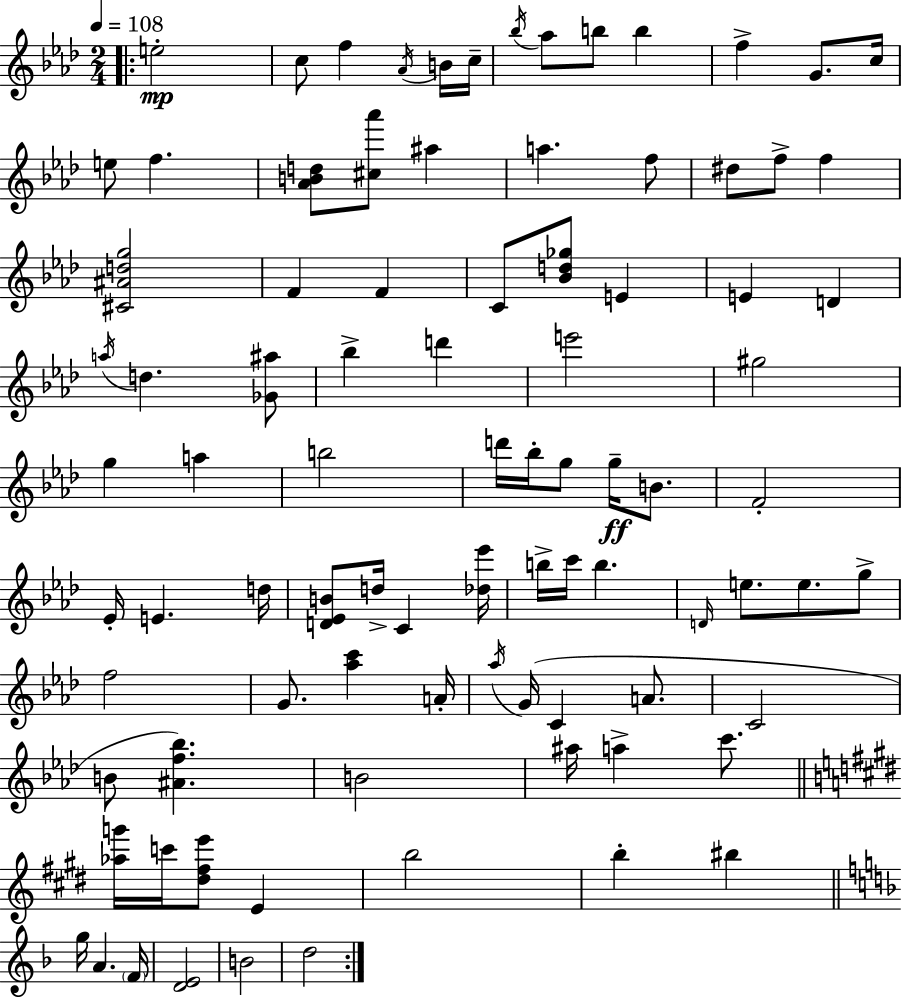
E5/h C5/e F5/q {Ab4/s} B4/s C5/s {Bb5/s} Ab5/e B5/e B5/q F5/q G4/e. C5/s E5/e F5/q. [Ab4,B4,D5]/e [C#5,Ab6]/e A#5/q A5/q. F5/e D#5/e F5/e F5/q [C#4,A#4,D5,G5]/h F4/q F4/q C4/e [Bb4,D5,Gb5]/e E4/q E4/q D4/q {A5/s} D5/q. [Gb4,A#5]/e Bb5/q D6/q E6/h G#5/h G5/q A5/q B5/h D6/s Bb5/s G5/e G5/s B4/e. F4/h Eb4/s E4/q. D5/s [D4,Eb4,B4]/e D5/s C4/q [Db5,Eb6]/s B5/s C6/s B5/q. {D4/s} E5/e. E5/e. G5/e F5/h G4/e. [Ab5,C6]/q A4/s {Ab5/s} G4/s C4/q A4/e. C4/h B4/e [A#4,F5,Bb5]/q. B4/h A#5/s A5/q C6/e. [Ab5,G6]/s C6/s [D#5,F#5,E6]/e E4/q B5/h B5/q B#5/q G5/s A4/q. F4/s [D4,E4]/h B4/h D5/h